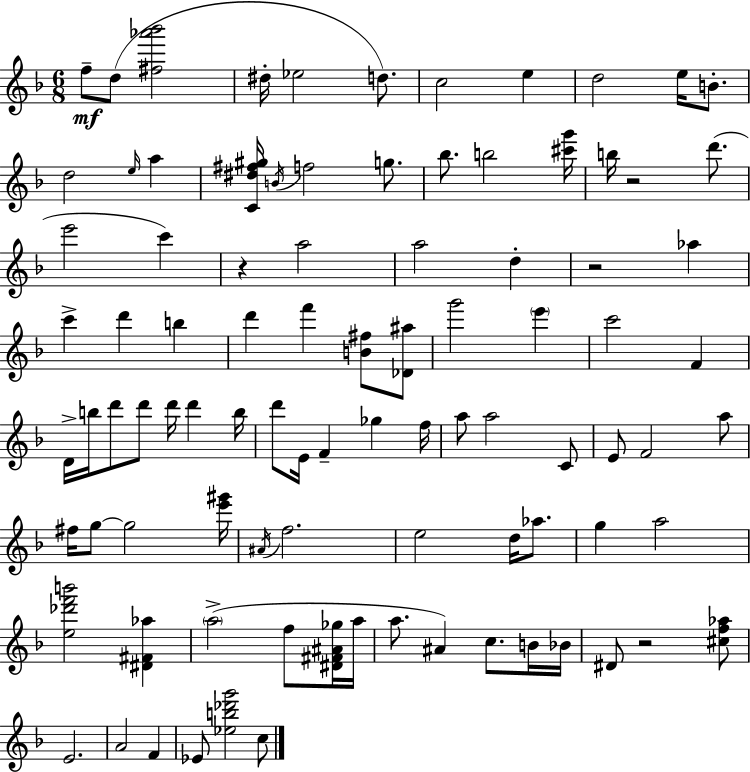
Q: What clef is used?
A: treble